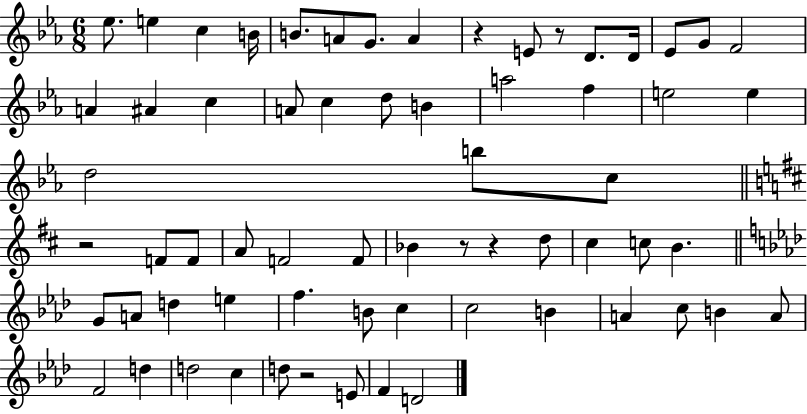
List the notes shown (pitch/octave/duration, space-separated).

Eb5/e. E5/q C5/q B4/s B4/e. A4/e G4/e. A4/q R/q E4/e R/e D4/e. D4/s Eb4/e G4/e F4/h A4/q A#4/q C5/q A4/e C5/q D5/e B4/q A5/h F5/q E5/h E5/q D5/h B5/e C5/e R/h F4/e F4/e A4/e F4/h F4/e Bb4/q R/e R/q D5/e C#5/q C5/e B4/q. G4/e A4/e D5/q E5/q F5/q. B4/e C5/q C5/h B4/q A4/q C5/e B4/q A4/e F4/h D5/q D5/h C5/q D5/e R/h E4/e F4/q D4/h